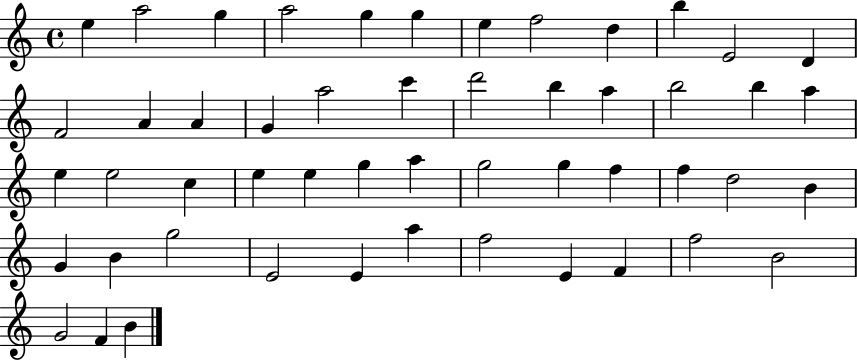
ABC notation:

X:1
T:
M:C
L:1/8
K:C
e2 a4 g2 | a4 g2 g2 | e2 f4 d2 | b2 E4 D2 |
F4 A2 A2 | G2 a4 c'2 | d'4 b2 a2 | b4 b2 a2 |
e2 e4 c2 | e2 e2 g2 a2 | g4 g2 f2 | f2 d4 B2 |
G2 B2 g4 | E4 E2 a2 | f4 E2 F2 | f4 B4 |
G4 F2 B2 |]